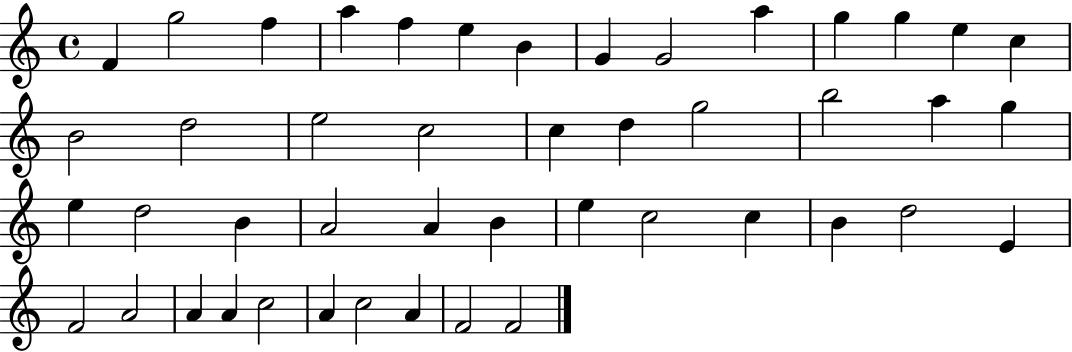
{
  \clef treble
  \time 4/4
  \defaultTimeSignature
  \key c \major
  f'4 g''2 f''4 | a''4 f''4 e''4 b'4 | g'4 g'2 a''4 | g''4 g''4 e''4 c''4 | \break b'2 d''2 | e''2 c''2 | c''4 d''4 g''2 | b''2 a''4 g''4 | \break e''4 d''2 b'4 | a'2 a'4 b'4 | e''4 c''2 c''4 | b'4 d''2 e'4 | \break f'2 a'2 | a'4 a'4 c''2 | a'4 c''2 a'4 | f'2 f'2 | \break \bar "|."
}